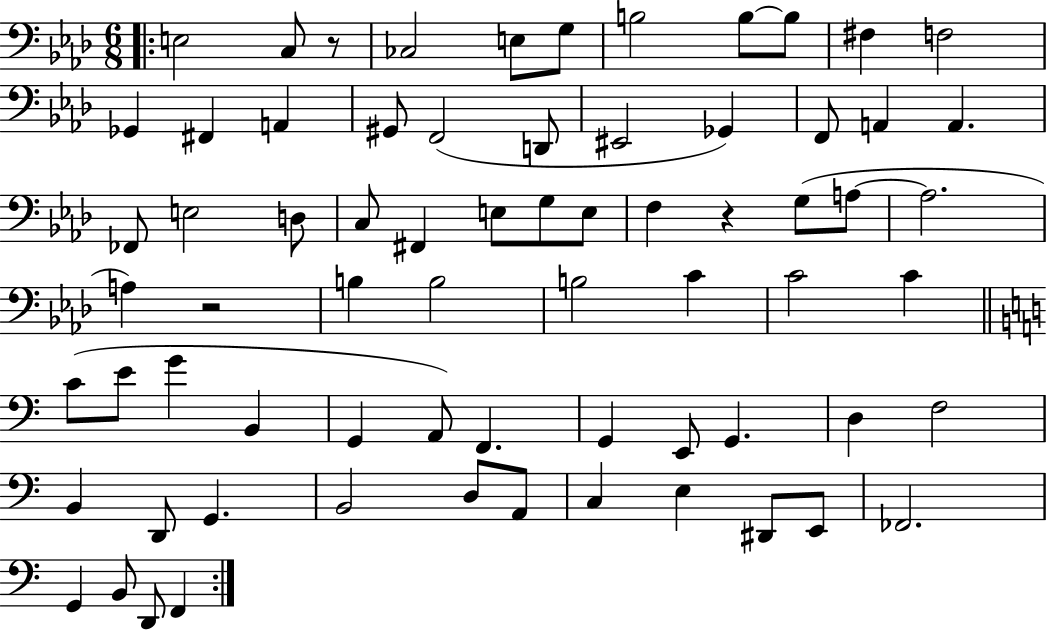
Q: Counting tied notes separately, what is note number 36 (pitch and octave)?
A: B3